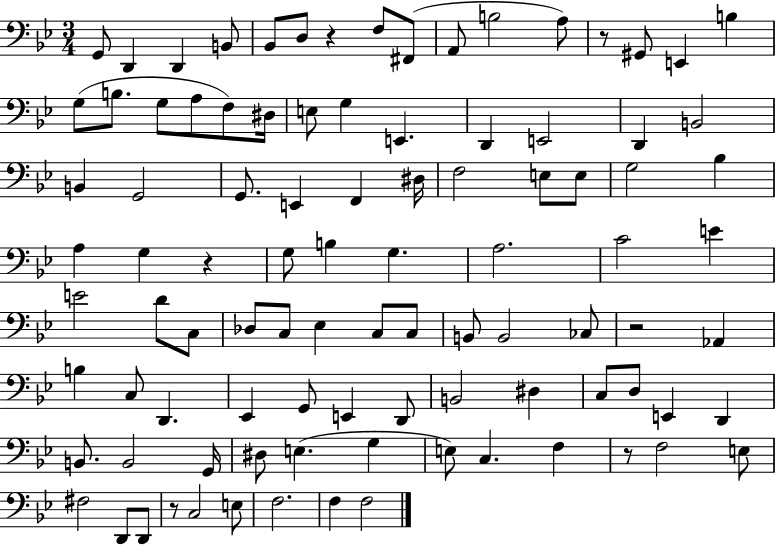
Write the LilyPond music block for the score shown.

{
  \clef bass
  \numericTimeSignature
  \time 3/4
  \key bes \major
  g,8 d,4 d,4 b,8 | bes,8 d8 r4 f8 fis,8( | a,8 b2 a8) | r8 gis,8 e,4 b4 | \break g8( b8. g8 a8 f8) dis16 | e8 g4 e,4. | d,4 e,2 | d,4 b,2 | \break b,4 g,2 | g,8. e,4 f,4 dis16 | f2 e8 e8 | g2 bes4 | \break a4 g4 r4 | g8 b4 g4. | a2. | c'2 e'4 | \break e'2 d'8 c8 | des8 c8 ees4 c8 c8 | b,8 b,2 ces8 | r2 aes,4 | \break b4 c8 d,4. | ees,4 g,8 e,4 d,8 | b,2 dis4 | c8 d8 e,4 d,4 | \break b,8. b,2 g,16 | dis8 e4.( g4 | e8) c4. f4 | r8 f2 e8 | \break fis2 d,8 d,8 | r8 c2 e8 | f2. | f4 f2 | \break \bar "|."
}